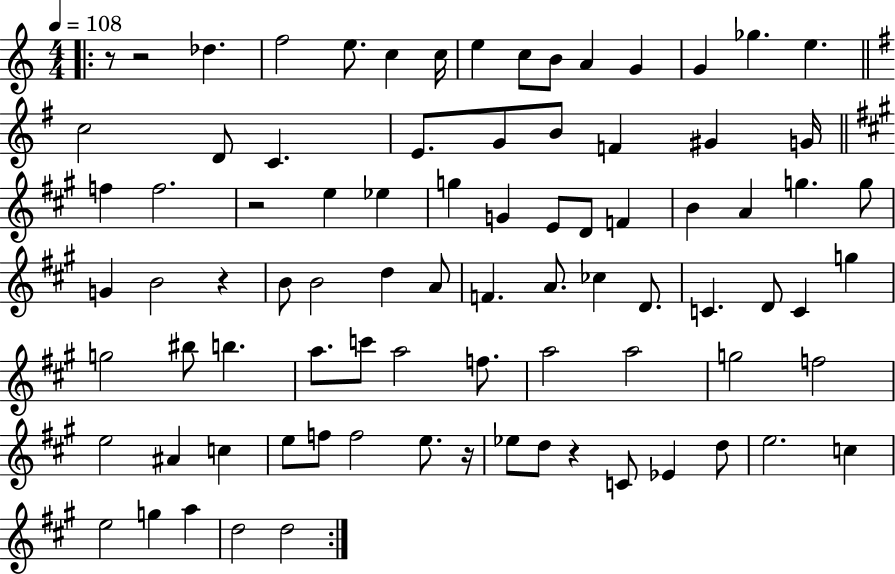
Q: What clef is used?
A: treble